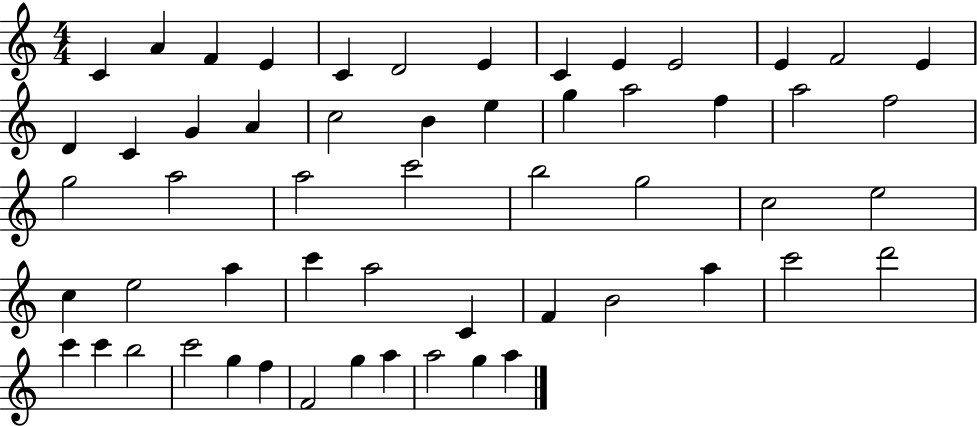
C4/q A4/q F4/q E4/q C4/q D4/h E4/q C4/q E4/q E4/h E4/q F4/h E4/q D4/q C4/q G4/q A4/q C5/h B4/q E5/q G5/q A5/h F5/q A5/h F5/h G5/h A5/h A5/h C6/h B5/h G5/h C5/h E5/h C5/q E5/h A5/q C6/q A5/h C4/q F4/q B4/h A5/q C6/h D6/h C6/q C6/q B5/h C6/h G5/q F5/q F4/h G5/q A5/q A5/h G5/q A5/q